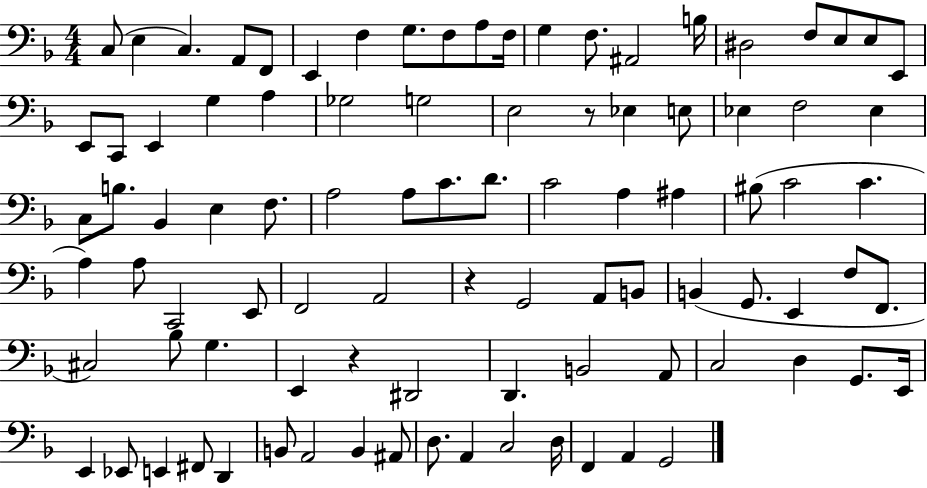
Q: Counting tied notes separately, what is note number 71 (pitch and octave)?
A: C3